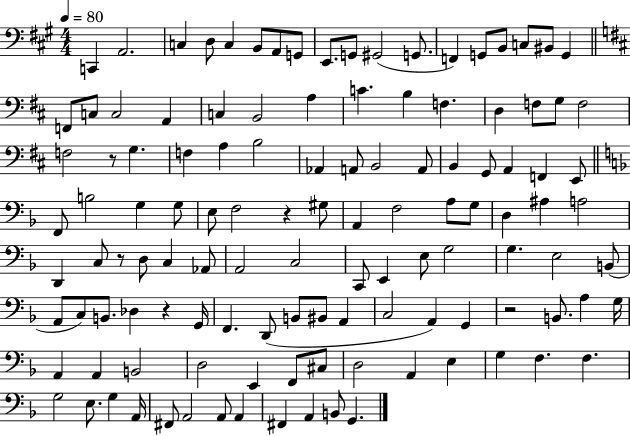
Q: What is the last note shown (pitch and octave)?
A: G2